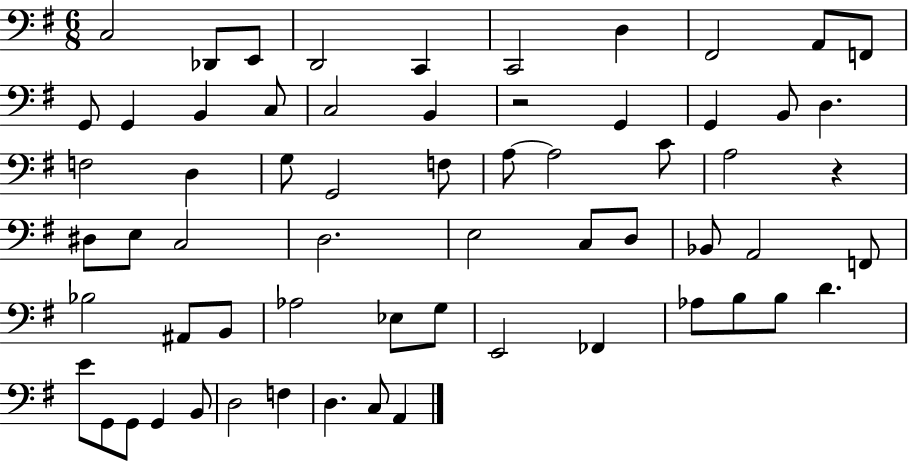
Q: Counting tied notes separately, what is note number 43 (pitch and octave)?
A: Ab3